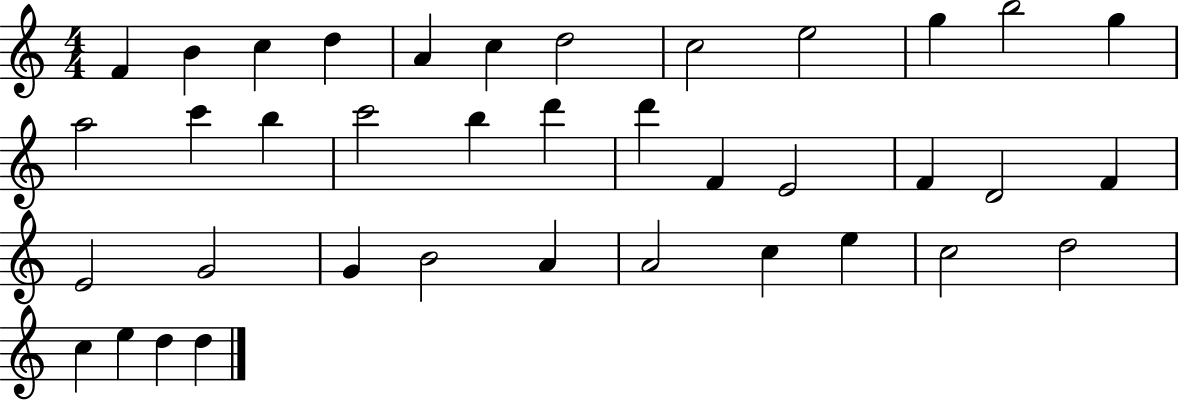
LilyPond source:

{
  \clef treble
  \numericTimeSignature
  \time 4/4
  \key c \major
  f'4 b'4 c''4 d''4 | a'4 c''4 d''2 | c''2 e''2 | g''4 b''2 g''4 | \break a''2 c'''4 b''4 | c'''2 b''4 d'''4 | d'''4 f'4 e'2 | f'4 d'2 f'4 | \break e'2 g'2 | g'4 b'2 a'4 | a'2 c''4 e''4 | c''2 d''2 | \break c''4 e''4 d''4 d''4 | \bar "|."
}